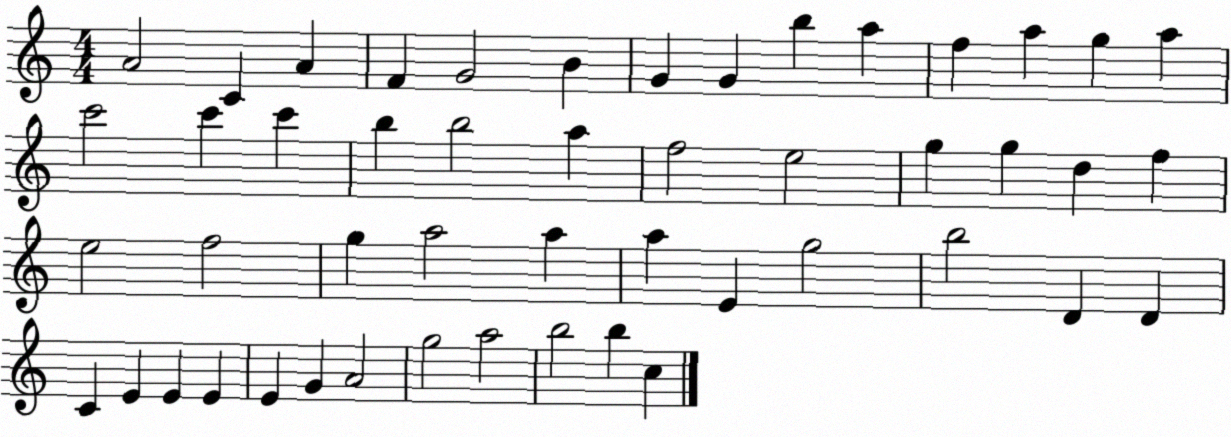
X:1
T:
M:4/4
L:1/8
K:C
A4 C2 A2 | F2 G4 B2 | G2 G2 b2 a2 | f2 a2 g2 a2 |
c'4 c'2 c'2 | b2 b4 a2 | f4 e4 | g2 g2 d2 f2 |
e4 f4 | g2 a4 a2 | a2 E2 g4 | b4 D2 D2 |
C2 E2 E2 E2 | E2 G2 A4 | g4 a4 | b4 b2 c2 |]